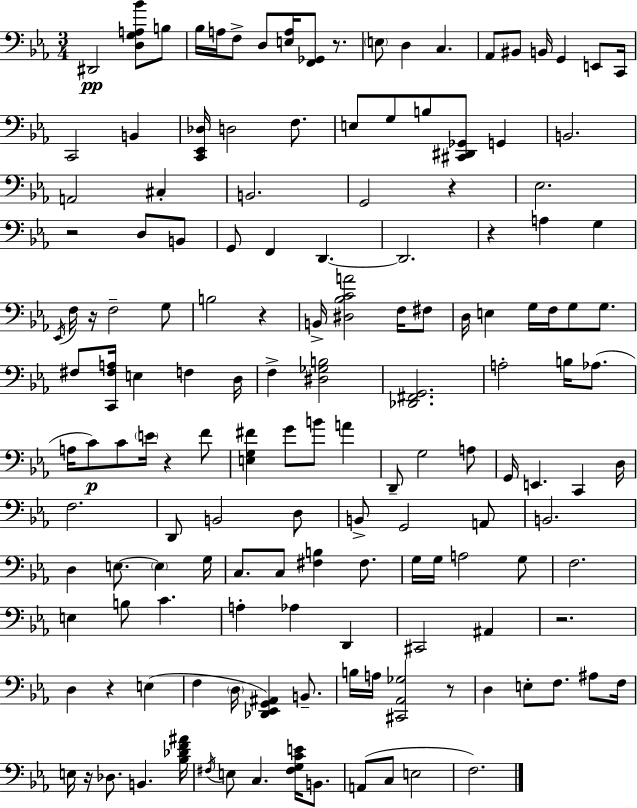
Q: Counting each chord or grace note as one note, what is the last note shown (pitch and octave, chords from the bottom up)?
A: F3